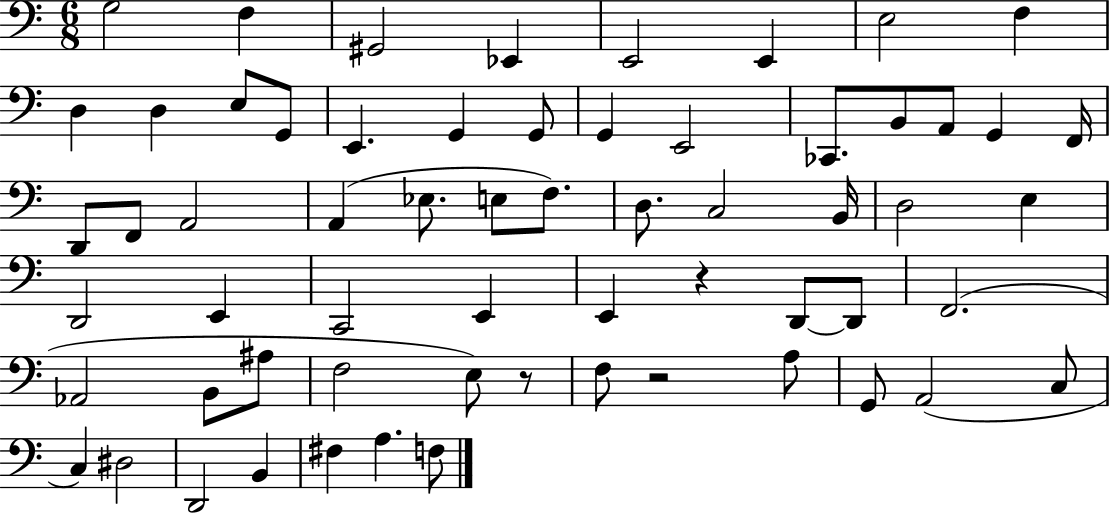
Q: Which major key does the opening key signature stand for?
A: C major